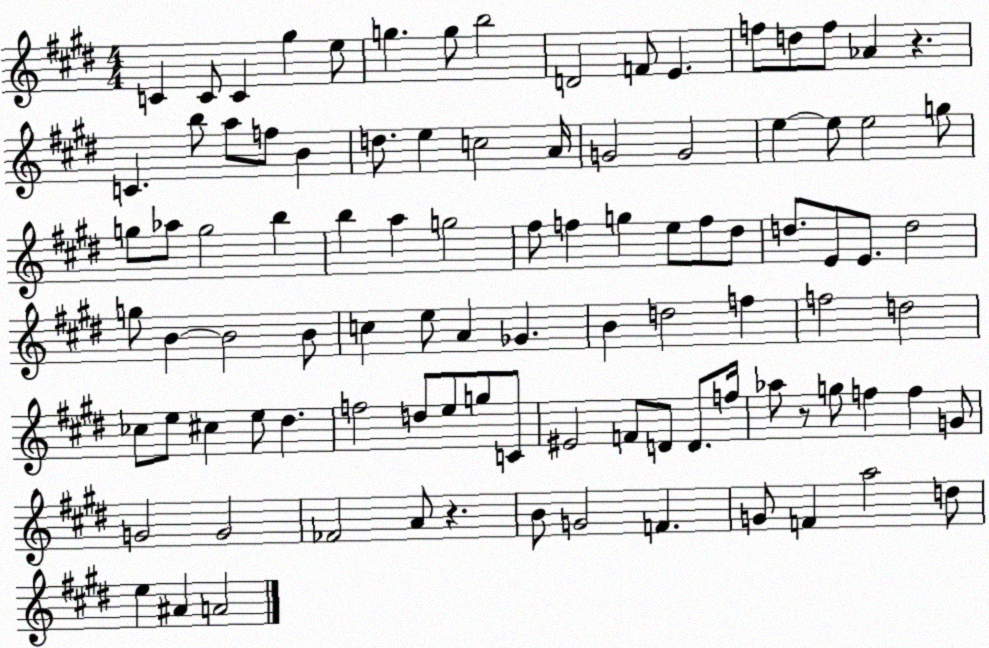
X:1
T:
M:4/4
L:1/8
K:E
=C2 =C =C2 g2 e | =g3 =g b4 | =D4 =F E3 | =f =d =f _A2 z3 |
=C3 b a =f B2 | =d3/2 e2 =c4 A/2 | =G4 =G4 | e2- e e4 =g |
=g _a =g4 b2 | b2 a2 =g4 | f =f2 =g2 e =f d | =d3/2 E E3/2 =d4 |
=g B2- B4 B | =c2 e A2 _G3 | B2 =d4 =f2 | =f4 =d4 |
_c e ^c2 e d3 | =f4 =d e =g =C | ^E4 =F =D =D3/2 =f/2 | _a z =g =f2 =f2 =G |
=G4 =G4 | _F4 A z3 | B =G4 =F3 | =G =F2 a4 =d |
e2 ^A2 =A4 |]